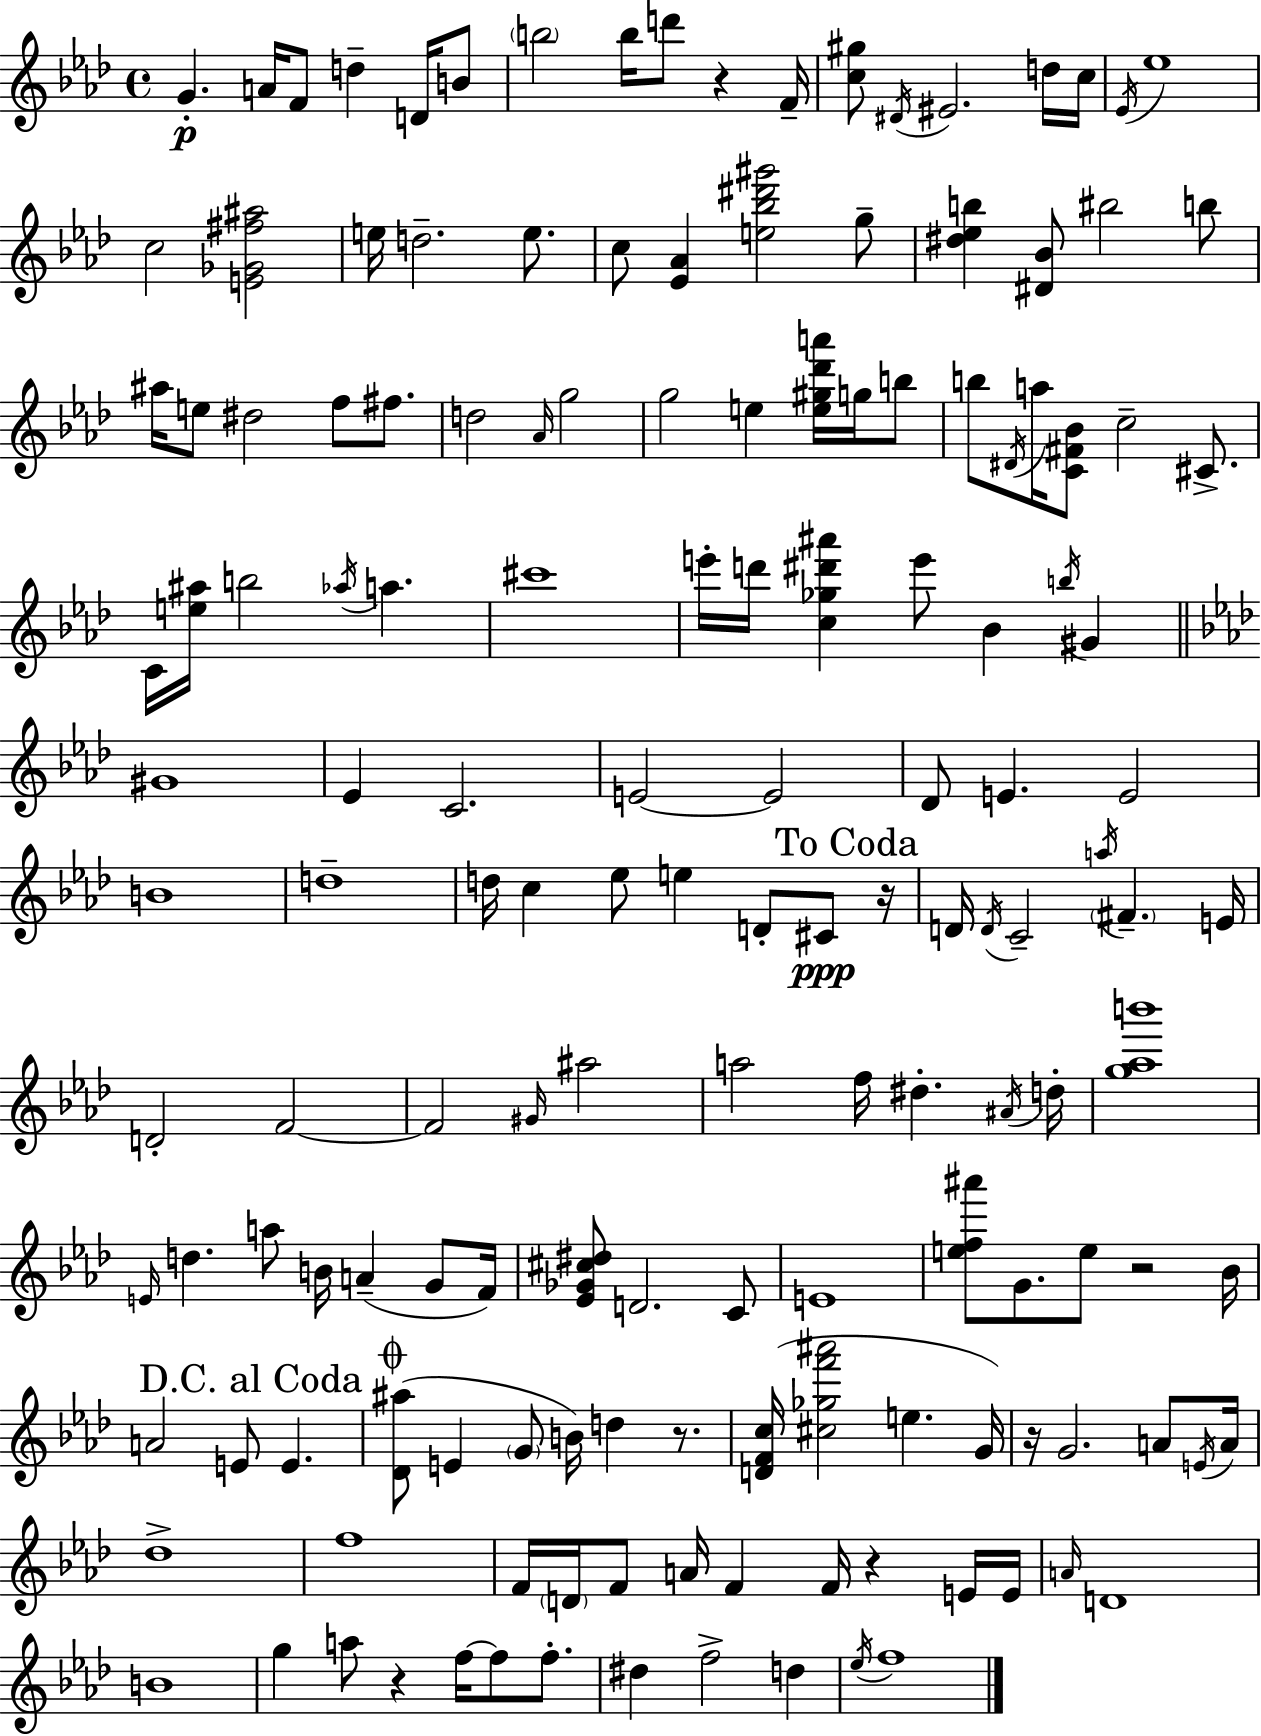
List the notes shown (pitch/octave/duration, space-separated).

G4/q. A4/s F4/e D5/q D4/s B4/e B5/h B5/s D6/e R/q F4/s [C5,G#5]/e {D#4/s} E#4/h. D5/s C5/s {Eb4/s} Eb5/w C5/h [E4,Gb4,F#5,A#5]/h E5/s D5/h. E5/e. C5/e [Eb4,Ab4]/q [E5,Bb5,D#6,G#6]/h G5/e [D#5,Eb5,B5]/q [D#4,Bb4]/e B#5/h B5/e A#5/s E5/e D#5/h F5/e F#5/e. D5/h {Ab4/s} G5/h G5/h E5/q [E5,G#5,Db6,A6]/s G5/s B5/e B5/e {D#4/s} A5/s [C4,F#4,Bb4]/e C5/h C#4/e. C4/s [E5,A#5]/s B5/h {Ab5/s} A5/q. C#6/w E6/s D6/s [C5,Gb5,D#6,A#6]/q E6/e Bb4/q {B5/s} G#4/q G#4/w Eb4/q C4/h. E4/h E4/h Db4/e E4/q. E4/h B4/w D5/w D5/s C5/q Eb5/e E5/q D4/e C#4/e R/s D4/s {D4/s} C4/h {A5/s} F#4/q. E4/s D4/h F4/h F4/h {G#4/s} A#5/h A5/h F5/s D#5/q. {A#4/s} D5/s [G5,Ab5,B6]/w {E4/s} D5/q. A5/e B4/s A4/q G4/e F4/s [Eb4,Gb4,C#5,D#5]/e D4/h. C4/e E4/w [E5,F5,A#6]/e G4/e. E5/e R/h Bb4/s A4/h E4/e E4/q. [Db4,A#5]/e E4/q G4/e B4/s D5/q R/e. [D4,F4,C5]/s [C#5,Gb5,F6,A#6]/h E5/q. G4/s R/s G4/h. A4/e {E4/s} A4/s Db5/w F5/w F4/s D4/s F4/e A4/s F4/q F4/s R/q E4/s E4/s {A4/s} D4/w B4/w G5/q A5/e R/q F5/s F5/e F5/e. D#5/q F5/h D5/q {Eb5/s} F5/w